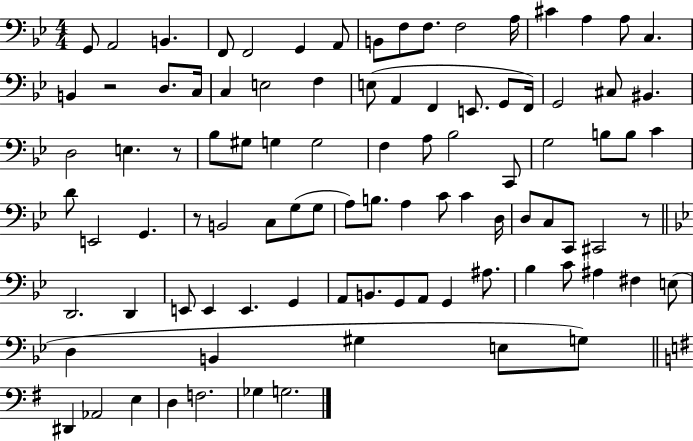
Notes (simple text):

G2/e A2/h B2/q. F2/e F2/h G2/q A2/e B2/e F3/e F3/e. F3/h A3/s C#4/q A3/q A3/e C3/q. B2/q R/h D3/e. C3/s C3/q E3/h F3/q E3/e A2/q F2/q E2/e. G2/e F2/s G2/h C#3/e B#2/q. D3/h E3/q. R/e Bb3/e G#3/e G3/q G3/h F3/q A3/e Bb3/h C2/e G3/h B3/e B3/e C4/q D4/e E2/h G2/q. R/e B2/h C3/e G3/e G3/e A3/e B3/e. A3/q C4/e C4/q D3/s D3/e C3/e C2/e C#2/h R/e D2/h. D2/q E2/e E2/q E2/q. G2/q A2/e B2/e. G2/e A2/e G2/q A#3/e. Bb3/q C4/e A#3/q F#3/q E3/e D3/q B2/q G#3/q E3/e G3/e D#2/q Ab2/h E3/q D3/q F3/h. Gb3/q G3/h.